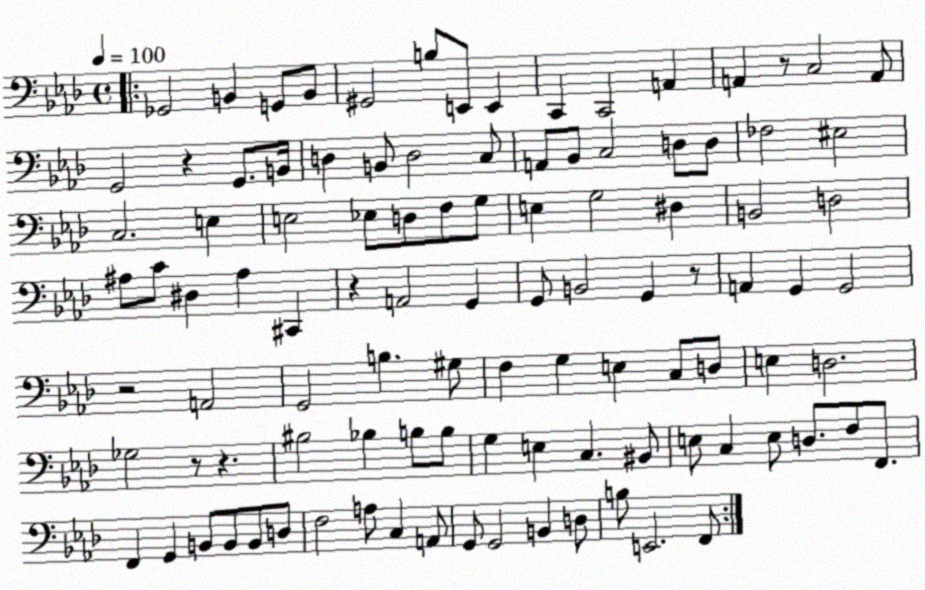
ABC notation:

X:1
T:
M:C
L:1/8
Q:1/4=100
K:Ab clef=bass
|: _G,,4 =B,,2 =G,, =B,, | ^G,,4 =B, =E,, =E,,2 | C,,2 C,,4 =A,,2 | =A,,2 z C,4 =A,, |
G,,4 z2 G,,3/2 =B,,/2 | =D,2 =B,, =D,4 C, | =A,, B,, C,4 =D, =D, | _F,4 ^E,4 |
C,6 =E,2 | =E,4 _E, =D, F, G, | =E,2 G,4 ^D,2 | =B,,4 =D,4 |
^A, C ^D,2 ^A,2 ^C,,2 | z2 =A,,4 G,,2 | G,, =B,,4 G,,2 z | =A,,2 G,,2 G,,4 |
z4 =A,,4 | G,,4 =B,3 ^G, | F,2 G,2 =E,2 C, =D, | =E,2 =D,6 |
_G,4 z z3 | ^B,4 _B,2 =B, =B, | G,2 =E,2 C,3 ^B,, | =E, C,2 =E, =D,3/2 F, F,,3/2 |
F,,2 G,,2 =B,, =B,, =B,, =D, | F,4 =A, C,2 =A,, | G,, G,,4 =B,,2 =D, | =B, =E,,6 F,, :|